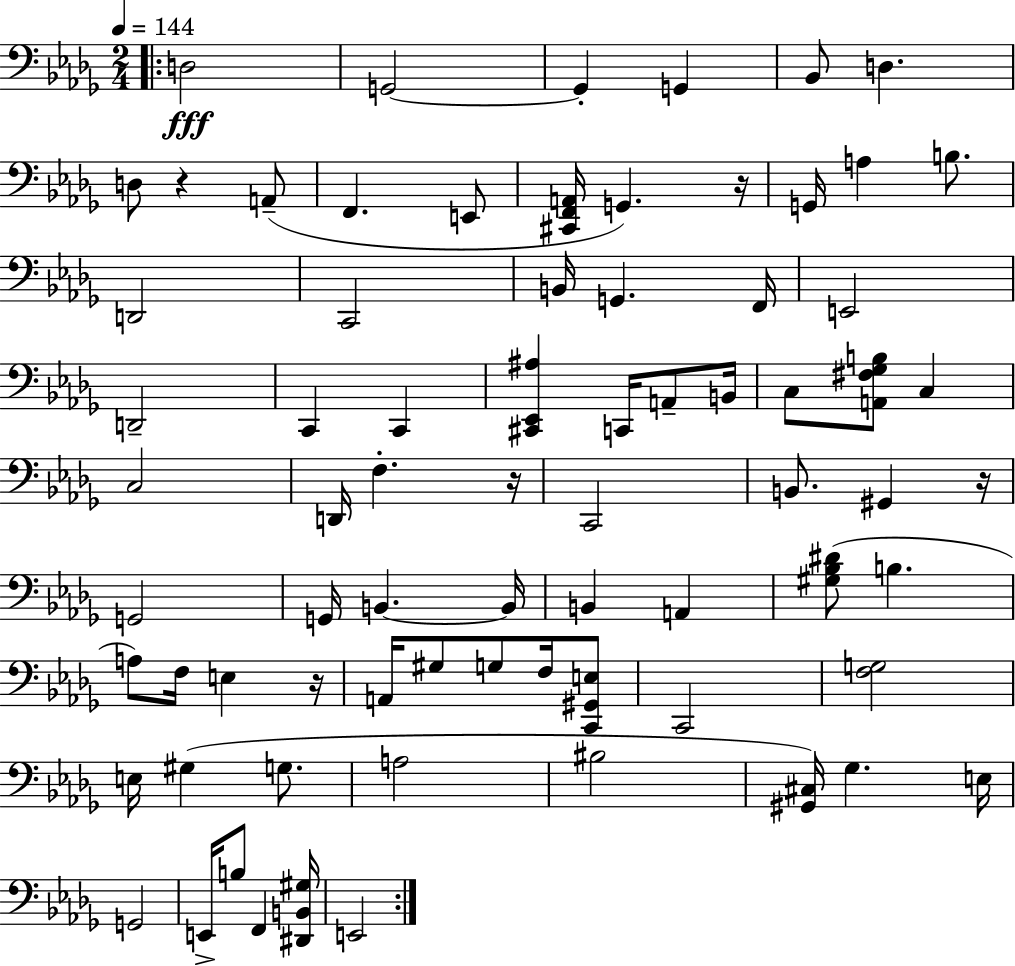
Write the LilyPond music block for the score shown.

{
  \clef bass
  \numericTimeSignature
  \time 2/4
  \key bes \minor
  \tempo 4 = 144
  \repeat volta 2 { \bar ".|:" d2\fff | g,2~ | g,4-. g,4 | bes,8 d4. | \break d8 r4 a,8--( | f,4. e,8 | <cis, f, a,>16 g,4.) r16 | g,16 a4 b8. | \break d,2 | c,2 | b,16 g,4. f,16 | e,2 | \break d,2-- | c,4 c,4 | <cis, ees, ais>4 c,16 a,8-- b,16 | c8 <a, fis ges b>8 c4 | \break c2 | d,16 f4.-. r16 | c,2 | b,8. gis,4 r16 | \break g,2 | g,16 b,4.~ b,16 | b,4 a,4 | <gis bes dis'>8( b4. | \break a8) f16 e4 r16 | a,16 gis8 g8 f16 <c, gis, e>8 | c,2 | <f g>2 | \break e16 gis4( g8. | a2 | bis2 | <gis, cis>16) ges4. e16 | \break g,2 | e,16-> b8 f,4 <dis, b, gis>16 | e,2 | }
}